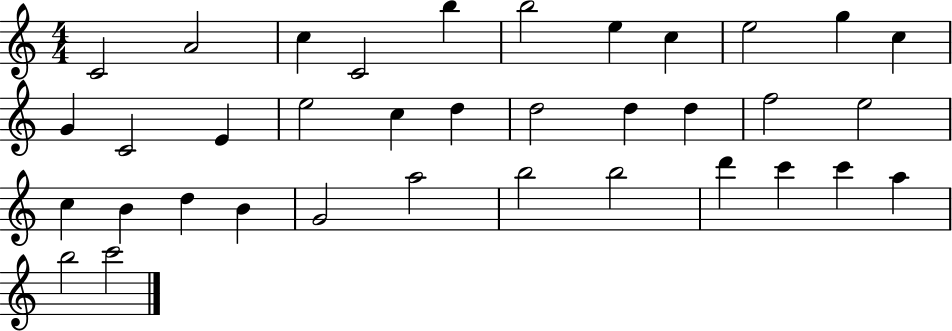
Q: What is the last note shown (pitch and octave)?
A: C6